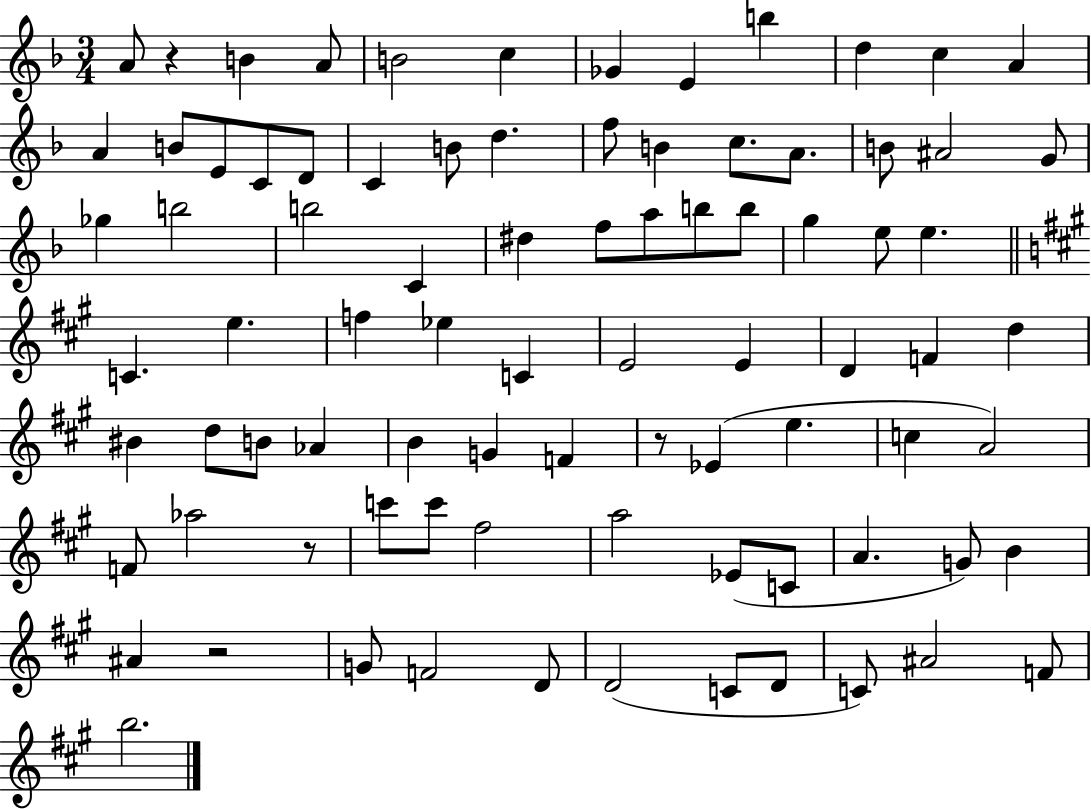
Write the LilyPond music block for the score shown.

{
  \clef treble
  \numericTimeSignature
  \time 3/4
  \key f \major
  a'8 r4 b'4 a'8 | b'2 c''4 | ges'4 e'4 b''4 | d''4 c''4 a'4 | \break a'4 b'8 e'8 c'8 d'8 | c'4 b'8 d''4. | f''8 b'4 c''8. a'8. | b'8 ais'2 g'8 | \break ges''4 b''2 | b''2 c'4 | dis''4 f''8 a''8 b''8 b''8 | g''4 e''8 e''4. | \break \bar "||" \break \key a \major c'4. e''4. | f''4 ees''4 c'4 | e'2 e'4 | d'4 f'4 d''4 | \break bis'4 d''8 b'8 aes'4 | b'4 g'4 f'4 | r8 ees'4( e''4. | c''4 a'2) | \break f'8 aes''2 r8 | c'''8 c'''8 fis''2 | a''2 ees'8( c'8 | a'4. g'8) b'4 | \break ais'4 r2 | g'8 f'2 d'8 | d'2( c'8 d'8 | c'8) ais'2 f'8 | \break b''2. | \bar "|."
}